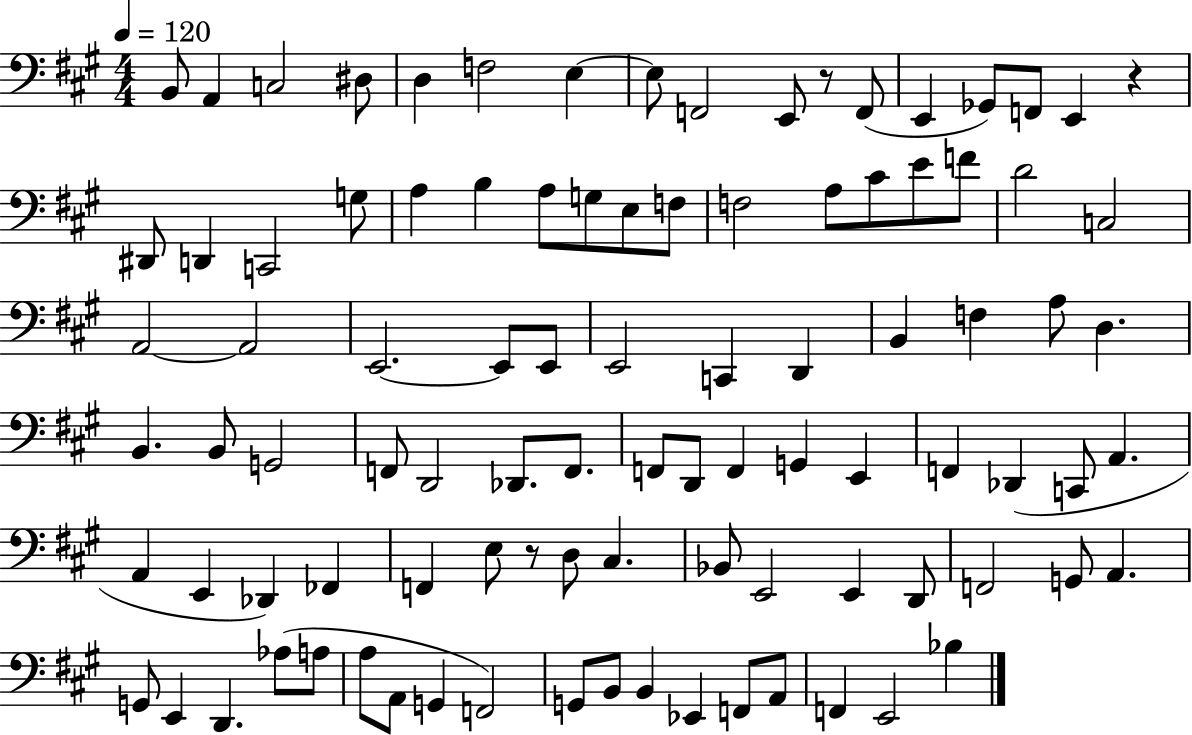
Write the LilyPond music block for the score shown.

{
  \clef bass
  \numericTimeSignature
  \time 4/4
  \key a \major
  \tempo 4 = 120
  b,8 a,4 c2 dis8 | d4 f2 e4~ | e8 f,2 e,8 r8 f,8( | e,4 ges,8) f,8 e,4 r4 | \break dis,8 d,4 c,2 g8 | a4 b4 a8 g8 e8 f8 | f2 a8 cis'8 e'8 f'8 | d'2 c2 | \break a,2~ a,2 | e,2.~ e,8 e,8 | e,2 c,4 d,4 | b,4 f4 a8 d4. | \break b,4. b,8 g,2 | f,8 d,2 des,8. f,8. | f,8 d,8 f,4 g,4 e,4 | f,4 des,4( c,8 a,4. | \break a,4 e,4 des,4) fes,4 | f,4 e8 r8 d8 cis4. | bes,8 e,2 e,4 d,8 | f,2 g,8 a,4. | \break g,8 e,4 d,4. aes8( a8 | a8 a,8 g,4 f,2) | g,8 b,8 b,4 ees,4 f,8 a,8 | f,4 e,2 bes4 | \break \bar "|."
}